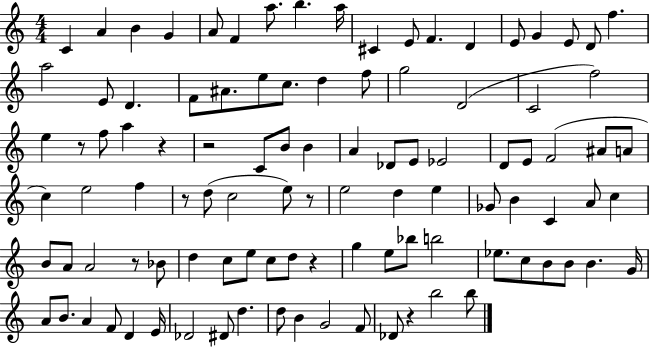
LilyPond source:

{
  \clef treble
  \numericTimeSignature
  \time 4/4
  \key c \major
  c'4 a'4 b'4 g'4 | a'8 f'4 a''8. b''4. a''16 | cis'4 e'8 f'4. d'4 | e'8 g'4 e'8 d'8 f''4. | \break a''2 e'8 d'4. | f'8 ais'8. e''8 c''8. d''4 f''8 | g''2 d'2( | c'2 f''2) | \break e''4 r8 f''8 a''4 r4 | r2 c'8 b'8 b'4 | a'4 des'8 e'8 ees'2 | d'8 e'8 f'2( ais'8 a'8 | \break c''4) e''2 f''4 | r8 d''8( c''2 e''8) r8 | e''2 d''4 e''4 | ges'8 b'4 c'4 a'8 c''4 | \break b'8 a'8 a'2 r8 bes'8 | d''4 c''8 e''8 c''8 d''8 r4 | g''4 e''8 bes''8 b''2 | ees''8. c''8 b'8 b'8 b'4. g'16 | \break a'8 b'8. a'4 f'8 d'4 e'16 | des'2 dis'8 d''4. | d''8 b'4 g'2 f'8 | des'8 r4 b''2 b''8 | \break \bar "|."
}